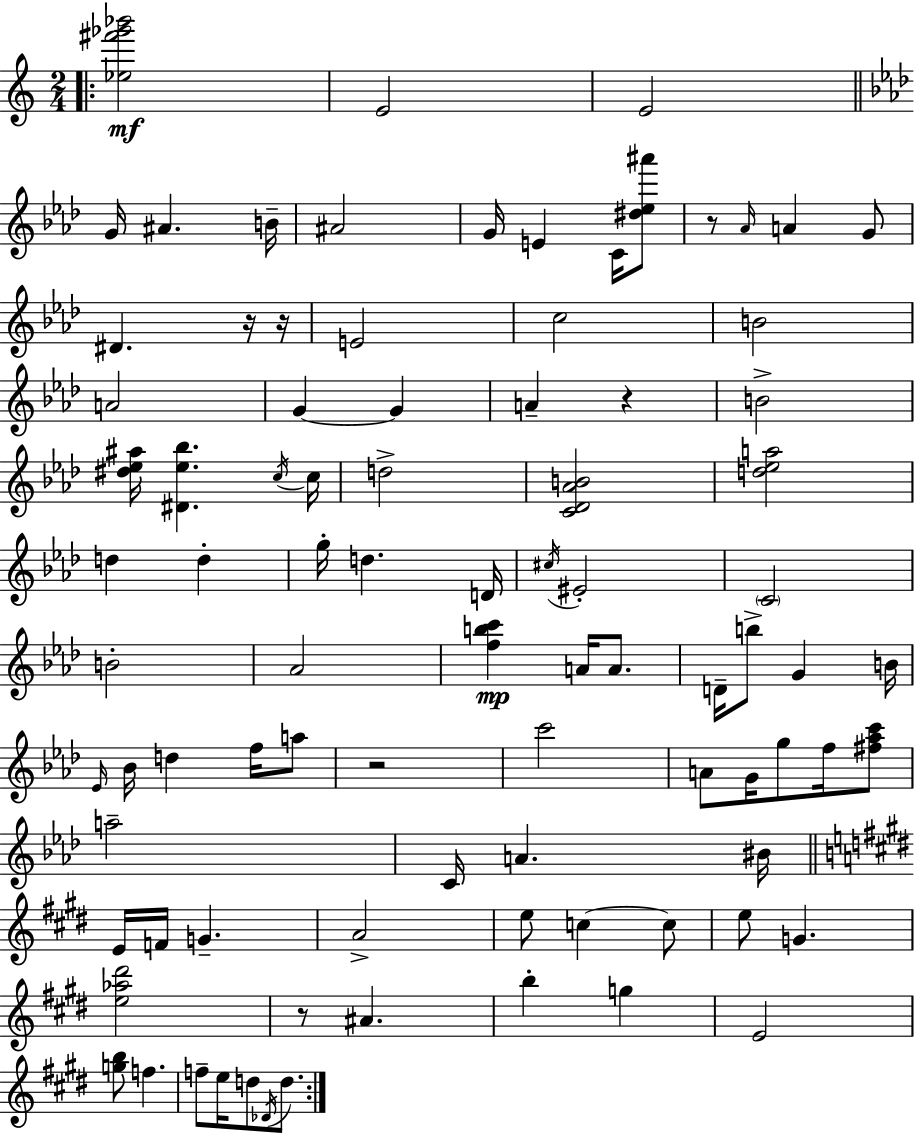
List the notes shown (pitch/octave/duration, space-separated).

[Eb5,F#6,Gb6,Bb6]/h E4/h E4/h G4/s A#4/q. B4/s A#4/h G4/s E4/q C4/s [D#5,Eb5,A#6]/e R/e {Ab4/s} A4/q G4/e D#4/q. R/s R/s E4/h C5/h B4/h A4/h G4/q G4/q A4/q R/q B4/h [D#5,Eb5,A#5]/s [D#4,Eb5,Bb5]/q. {C5/s} C5/s D5/h [C4,Db4,Ab4,B4]/h [D5,Eb5,A5]/h D5/q D5/q G5/s D5/q. D4/s {C#5/s} E#4/h C4/h B4/h Ab4/h [F5,B5,C6]/q A4/s A4/e. D4/s B5/e G4/q B4/s {Eb4/s} Bb4/s D5/q F5/s A5/e R/h C6/h A4/e G4/s G5/e F5/s [F#5,Ab5,C6]/e A5/h C4/s A4/q. B#4/s E4/s F4/s G4/q. A4/h E5/e C5/q C5/e E5/e G4/q. [E5,Ab5,D#6]/h R/e A#4/q. B5/q G5/q E4/h [G5,B5]/e F5/q. F5/e E5/s D5/e {Db4/s} D5/e.